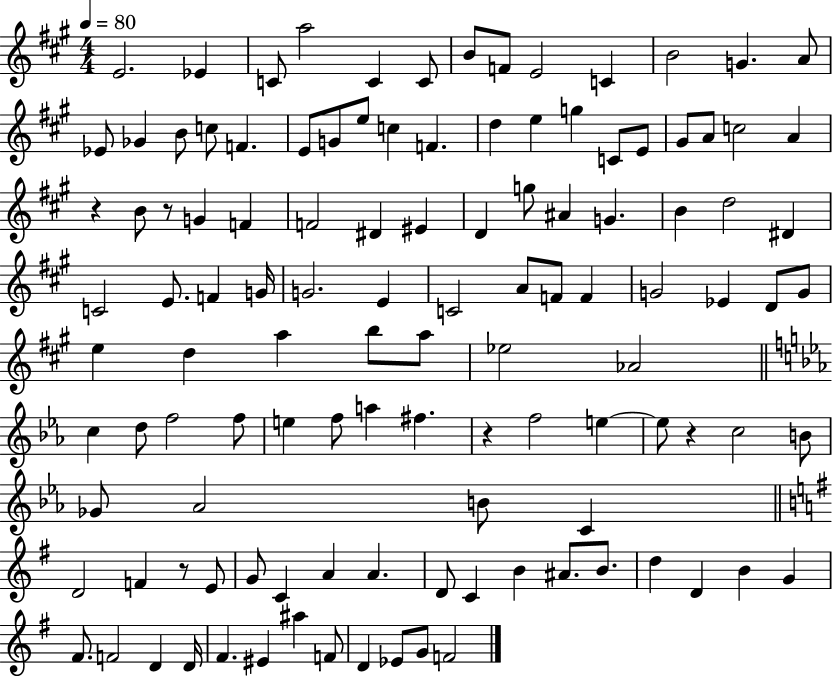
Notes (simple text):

E4/h. Eb4/q C4/e A5/h C4/q C4/e B4/e F4/e E4/h C4/q B4/h G4/q. A4/e Eb4/e Gb4/q B4/e C5/e F4/q. E4/e G4/e E5/e C5/q F4/q. D5/q E5/q G5/q C4/e E4/e G#4/e A4/e C5/h A4/q R/q B4/e R/e G4/q F4/q F4/h D#4/q E#4/q D4/q G5/e A#4/q G4/q. B4/q D5/h D#4/q C4/h E4/e. F4/q G4/s G4/h. E4/q C4/h A4/e F4/e F4/q G4/h Eb4/q D4/e G4/e E5/q D5/q A5/q B5/e A5/e Eb5/h Ab4/h C5/q D5/e F5/h F5/e E5/q F5/e A5/q F#5/q. R/q F5/h E5/q E5/e R/q C5/h B4/e Gb4/e Ab4/h B4/e C4/q D4/h F4/q R/e E4/e G4/e C4/q A4/q A4/q. D4/e C4/q B4/q A#4/e. B4/e. D5/q D4/q B4/q G4/q F#4/e. F4/h D4/q D4/s F#4/q. E#4/q A#5/q F4/e D4/q Eb4/e G4/e F4/h